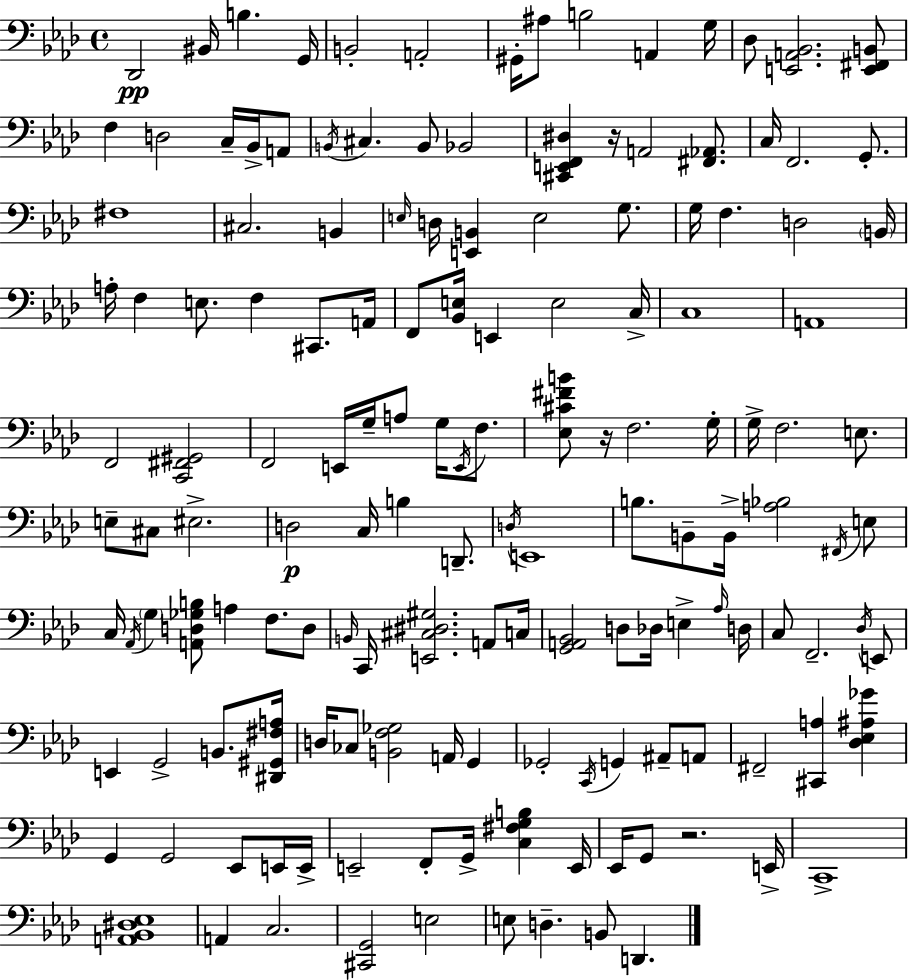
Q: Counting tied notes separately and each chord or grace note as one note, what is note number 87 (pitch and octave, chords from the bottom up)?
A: G3